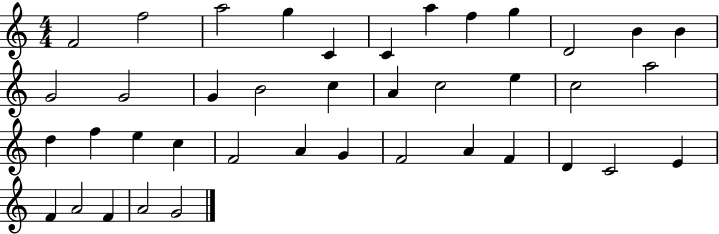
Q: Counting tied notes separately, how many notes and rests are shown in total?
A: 40